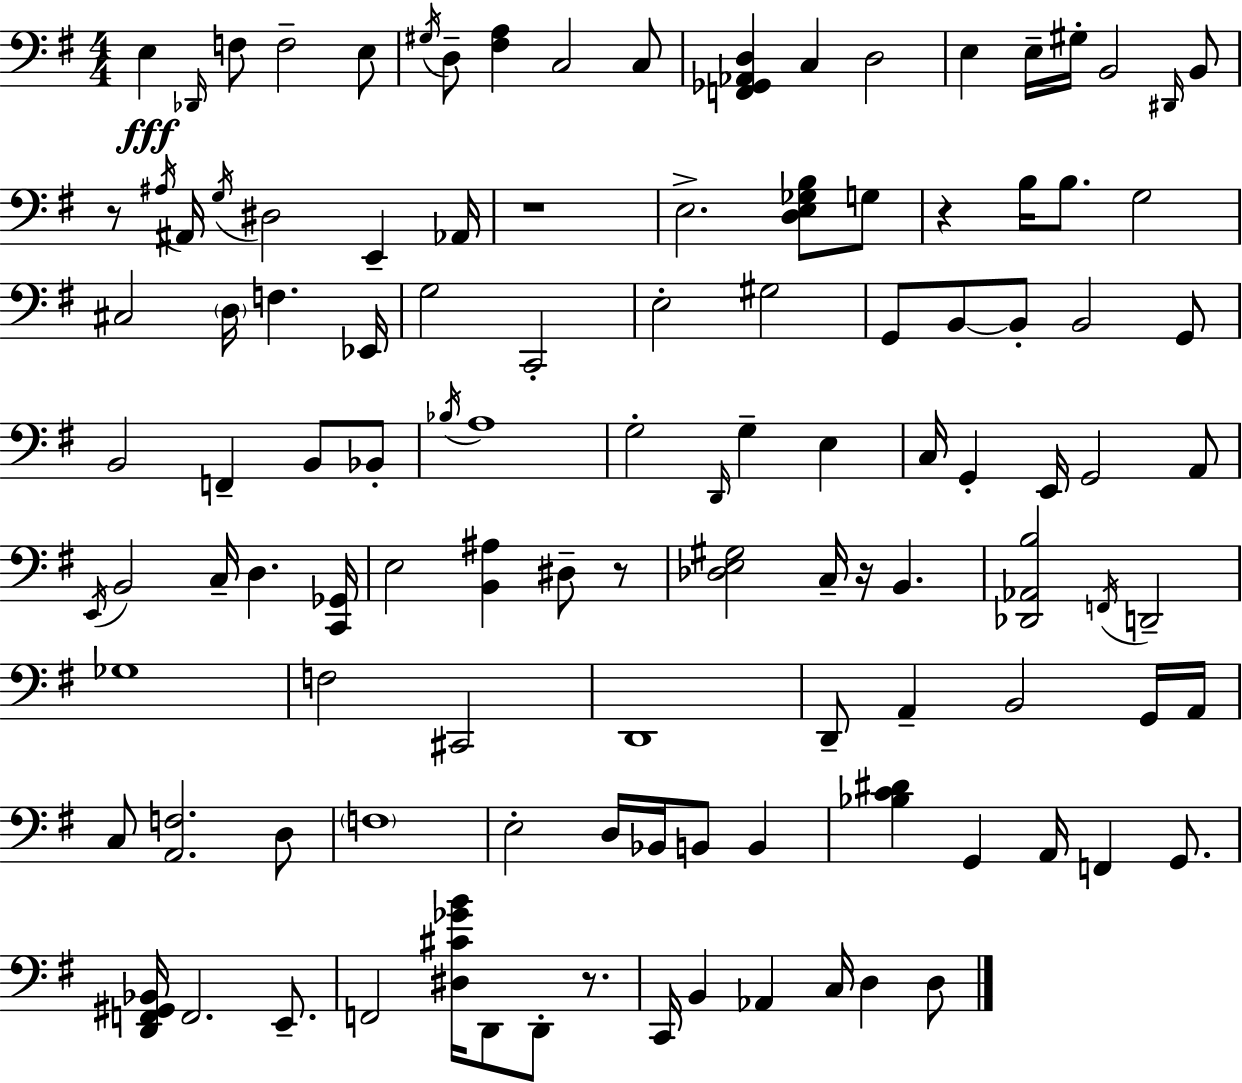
{
  \clef bass
  \numericTimeSignature
  \time 4/4
  \key e \minor
  e4\fff \grace { des,16 } f8 f2-- e8 | \acciaccatura { gis16 } d8-- <fis a>4 c2 c8 | <f, ges, aes, d>4 c4 d2 | e4 e16-- gis16-. b,2 \grace { dis,16 } b,8 | \break r8 \acciaccatura { ais16 } ais,16 \acciaccatura { g16 } dis2 e,4-- aes,16 | r1 | e2.-> <d e ges b>8 g8 | r4 b16 b8. g2 | \break cis2 \parenthesize d16 f4. ees,16 | g2 c,2-. | e2-. gis2 | g,8 b,8~ b,8-. b,2 g,8 | \break b,2 f,4-- b,8 bes,8-. | \acciaccatura { bes16 } a1 | g2-. \grace { d,16 } g4-- e4 | c16 g,4-. e,16 g,2 a,8 | \break \acciaccatura { e,16 } b,2 c16-- d4. <c, ges,>16 | e2 <b, ais>4 dis8-- r8 | <des e gis>2 c16-- r16 b,4. | <des, aes, b>2 \acciaccatura { f,16 } d,2-- | \break ges1 | f2 cis,2 | d,1 | d,8-- a,4-- b,2 g,16 a,16 | \break c8 <a, f>2. d8 | \parenthesize f1 | e2-. d16 bes,16 b,8 b,4 | <bes c' dis'>4 g,4 a,16 f,4 g,8. | \break <d, f, gis, bes,>16 f,2. e,8.-- | f,2 <dis cis' ges' b'>16 d,8 d,8-. r8. | c,16 b,4 aes,4 c16 d4 d8 | \bar "|."
}